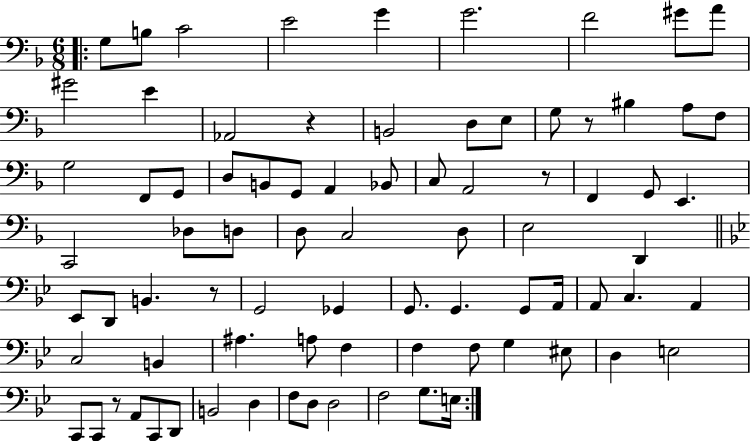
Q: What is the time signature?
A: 6/8